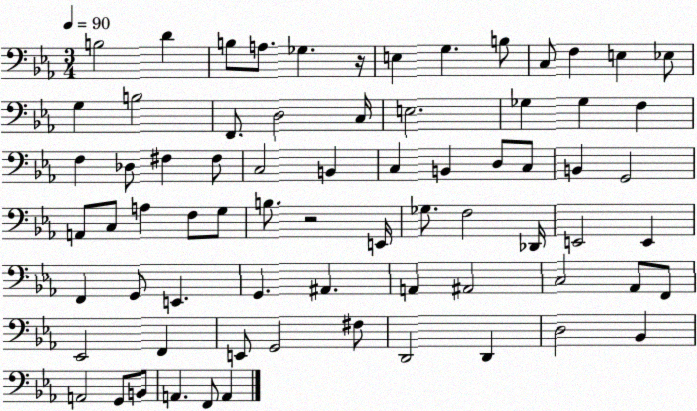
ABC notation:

X:1
T:
M:3/4
L:1/8
Q:1/4=90
K:Eb clef=bass
=B,4 D2 | =B, =A,3/2 _G,3 z/2 | =E,2 G,3 =B, | C, F,2 =E,2 _E, |
G,2 =B,4 | F,,3/2 D,4 C,/2 | =E,6 | _G,2 _G,2 F,2 |
F,2 _D, ^F,2 ^F, | C,4 =B,,2 | C,2 =B,,2 D, C, | =B,,2 G,,4 |
=A,, C, =A,2 F, G, | =B,3/2 z4 =E,,/2 | _G,3/2 F,4 _D,,/2 | =E,,4 =E,,2 |
F,,2 G,, =E,,3 | G,,3 ^A,,3 | =A,,2 ^A,,4 | C,4 A,, F,, |
E,,4 F,,2 | =E,, G,,4 ^F, | D,,4 D,,2 | D,4 B,,2 |
=A,,4 G,, =B,, | =A,,3 F,, =A,,2 |]